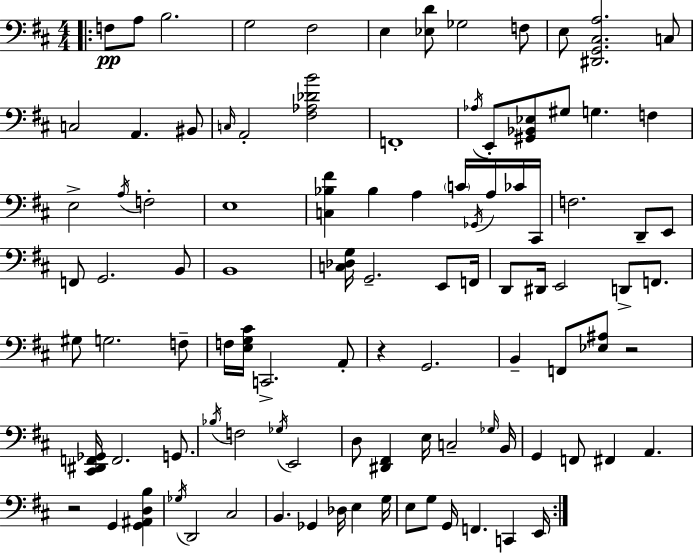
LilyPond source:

{
  \clef bass
  \numericTimeSignature
  \time 4/4
  \key d \major
  \repeat volta 2 { \bar ".|:" f8\pp a8 b2. | g2 fis2 | e4 <ees d'>8 ges2 f8 | e8 <dis, g, cis a>2. c8 | \break c2 a,4. bis,8 | \grace { c16 } a,2-. <fis aes des' b'>2 | f,1-. | \acciaccatura { aes16 } e,8-. <gis, bes, ees>8 gis8 g4. f4 | \break e2-> \acciaccatura { a16 } f2-. | e1 | <c bes fis'>4 bes4 a4 \parenthesize c'16 \acciaccatura { ges,16 } a16 ces'16 cis,16 | f2. d,8-- e,8 | \break f,8 g,2. b,8 | b,1 | <c des g>16 g,2.-- e,8 f,16 | d,8 dis,16 e,2 d,8-> f,8. | \break gis8 g2. f8-- | f16 <e g cis'>16 c,2.-> a,8-. | r4 g,2. | b,4-- f,8 <ees ais>8 r2 | \break <cis, dis, f, ges,>16 f,2. g,8. | \acciaccatura { bes16 } f2 \acciaccatura { ges16 } e,2 | d8 <dis, fis,>4 e16 c2-- \grace { ges16 } b,16 | g,4 f,8 fis,4 a,4. | \break r2 g,4 <g, ais, d b>4 | \acciaccatura { ges16 } d,2 cis2 | b,4. ges,4 des16 e4 g16 | e8 g8 g,16 f,4. c,4 e,16 | \break }
}